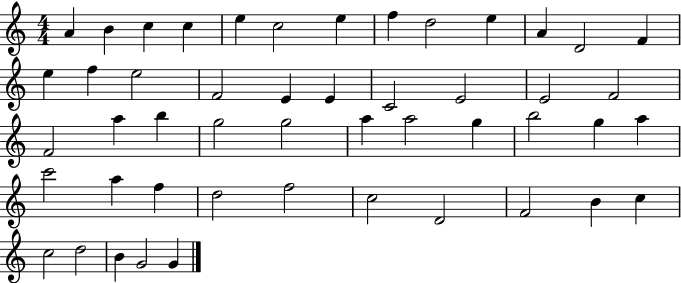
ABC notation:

X:1
T:
M:4/4
L:1/8
K:C
A2 B2 c2 c2 | e2 c4 e2 | f2 d4 e2 | A2 D4 F2 |
e2 f2 e4 | F4 E2 E2 | C4 E4 | E4 F4 |
F4 a2 b2 | g4 g4 | a2 a4 g2 | b4 g2 a2 |
c'4 a2 f2 | d4 f4 | c4 D4 | F4 B2 c2 |
c4 d4 | B2 G4 G2 |]